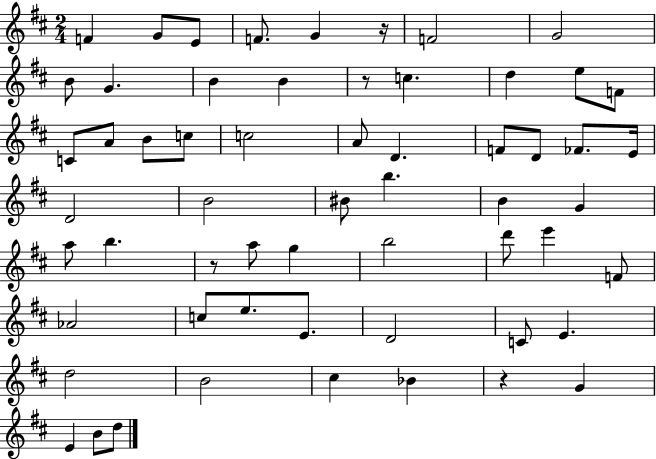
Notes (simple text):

F4/q G4/e E4/e F4/e. G4/q R/s F4/h G4/h B4/e G4/q. B4/q B4/q R/e C5/q. D5/q E5/e F4/e C4/e A4/e B4/e C5/e C5/h A4/e D4/q. F4/e D4/e Fb4/e. E4/s D4/h B4/h B#4/e B5/q. B4/q G4/q A5/e B5/q. R/e A5/e G5/q B5/h D6/e E6/q F4/e Ab4/h C5/e E5/e. E4/e. D4/h C4/e E4/q. D5/h B4/h C#5/q Bb4/q R/q G4/q E4/q B4/e D5/e